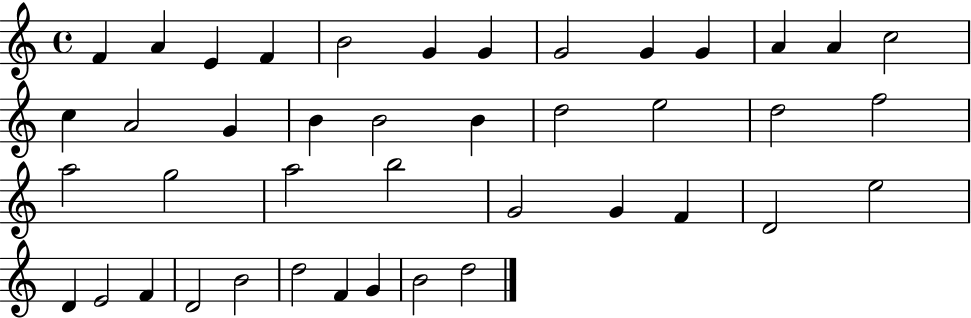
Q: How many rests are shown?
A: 0